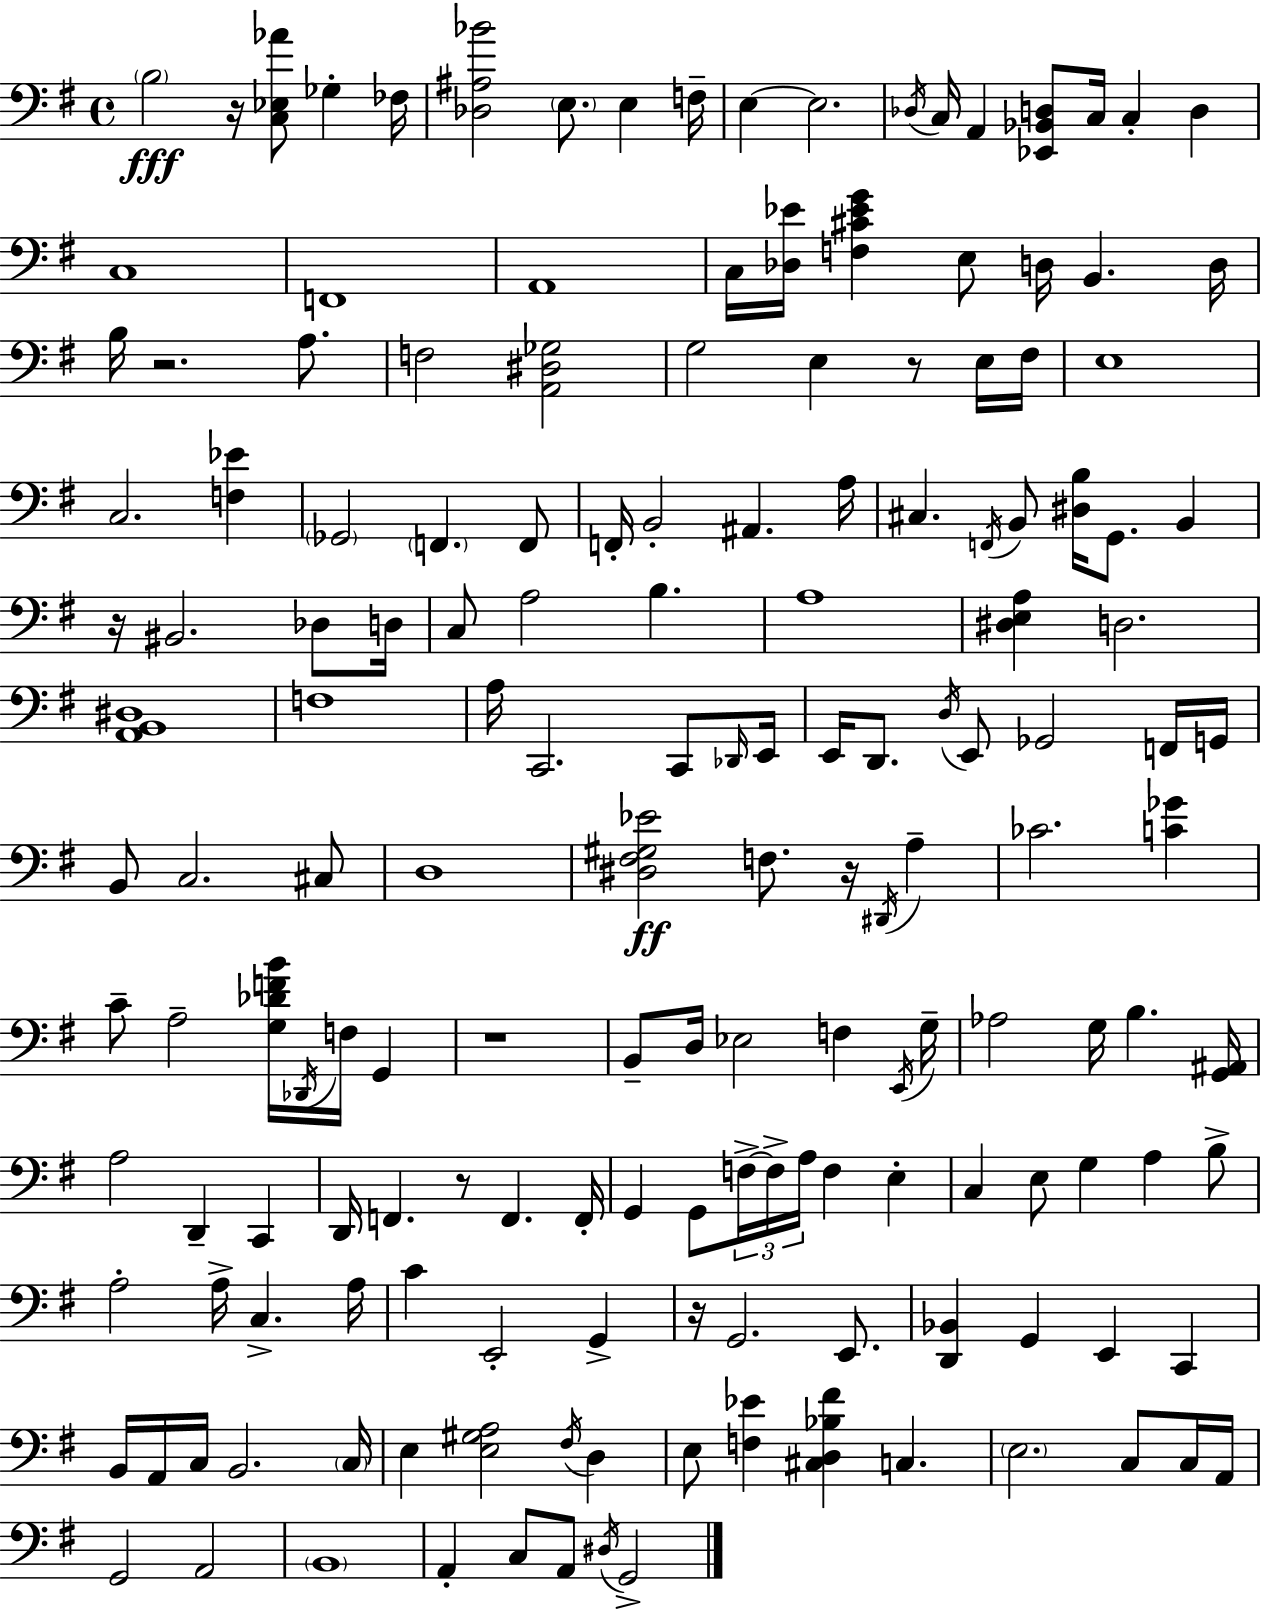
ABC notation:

X:1
T:
M:C
L:1/8
K:Em clef=bass
!fff!B,4 z/2 [C,_E,_A] ._G,2 _F,/2 | [_D,^A,_B]4 E,3/2 E,2 !tenuto!=F,/2 | E,2- E,6 | {/_D,/2} C,/2 A,,2 [_E,,_B,,=D,] C,/2 .C,2 =D,2 |
C,8 | =F,,8 | A,,8 | C,/2 [_D,_E]/2 [=F,^C_EG]2 =E, =D,/2 B,,3 =D,/2 |
B,/2 z6 A,3/2 | =F,4 [A,,^D,_G,]4 | G,4 E,2 z E,/2 F,/2 | E,8 |
C,6 [=F,_E]2 | _G,,4 =F,,3 =F,, | .=F,,/2 .B,,4 ^A,,3 =A,/2 | ^C,3 {/=F,,/2} B,, [^D,B,]/2 G,,3/2 B,,2 |
z/2 ^B,,6 _D, =D,/2 | C, A,4 B,3 | A,8 | [^D,E,A,]2 =D,6 |
[A,,B,,^D,]8 | =F,8 | A,/2 C,,6 C,, {_D,,/2} E,,/2 | E,,/2 D,,3/2 {/D,/2} E,, _G,,4 =F,,/2 =G,,/2 |
B,, C,6 ^C, | D,8 | !ff![^D,F,^G,_E]4 =F,3/2 z/2 {/^D,,/2} !tenuto!A,2 | _C6 [=C_G]2 |
!tenuto!C !tenuto!A,4 [G,_D=FB]/2 {/_D,,/2} =F,/2 G,,2 | z8 | !tenuto!B,, D,/2 _E,4 =F,2 {/=E,,/2} !tenuto!G,/2 | _A,4 G,/2 B,3 [G,,^A,,]/2 |
A,4 !tenuto!D,,2 C,,2 | D,,/2 =F,,3 z =F,,3 .=F,,/2 | G,,2 G,, (3!accent!=F,/2- !accent!=F,/2 A,/2 =F,2 .E,2 | C,2 E, G,2 A,2 !accent!B, |
.A,4 !accent!A,/2 !accent!C,3 A,/2 | C2 .E,,4 !accent!G,,2 | z/2 G,,6 E,,3/2 | [D,,_B,,]2 G,,2 E,,2 C,,2 |
B,,/2 A,,/2 C,/2 B,,6 C,/2 | E,2 [E,^G,A,]4 {/F,/2} D,2 | E, [=F,_E]2 [^C,D,_B,^F]2 =C,3 | E,6 C, C,/2 A,,/2 |
G,,4 A,,4 | B,,8 | .A,,2 C, A,, {/^D,/2} !accent!G,,4 |]